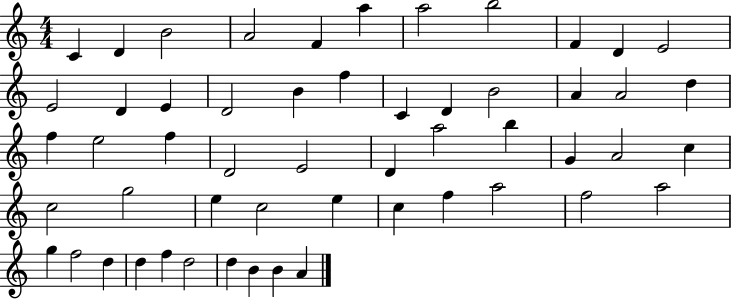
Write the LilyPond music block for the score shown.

{
  \clef treble
  \numericTimeSignature
  \time 4/4
  \key c \major
  c'4 d'4 b'2 | a'2 f'4 a''4 | a''2 b''2 | f'4 d'4 e'2 | \break e'2 d'4 e'4 | d'2 b'4 f''4 | c'4 d'4 b'2 | a'4 a'2 d''4 | \break f''4 e''2 f''4 | d'2 e'2 | d'4 a''2 b''4 | g'4 a'2 c''4 | \break c''2 g''2 | e''4 c''2 e''4 | c''4 f''4 a''2 | f''2 a''2 | \break g''4 f''2 d''4 | d''4 f''4 d''2 | d''4 b'4 b'4 a'4 | \bar "|."
}